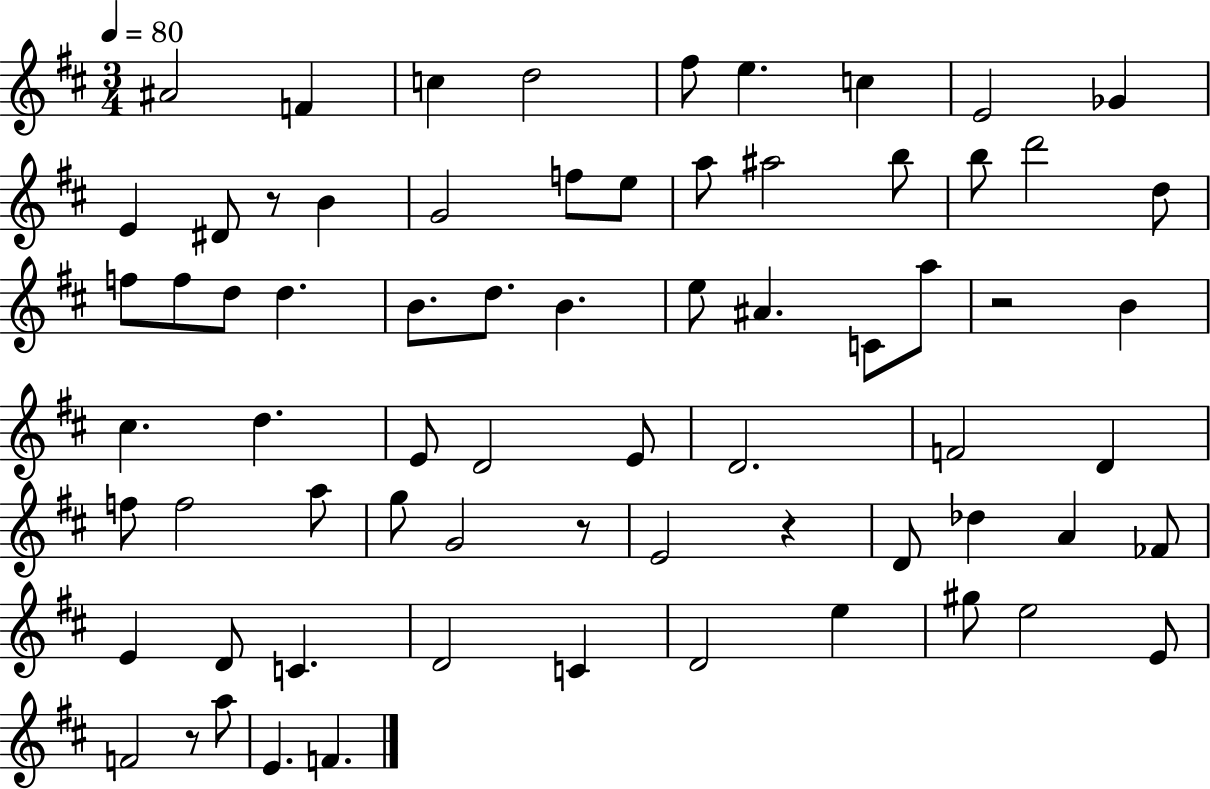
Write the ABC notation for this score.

X:1
T:
M:3/4
L:1/8
Q:1/4=80
K:D
^A4 =F2 | =c2 d4 | f e3 =c2 | E4 _G2 |
E2 ^D z B2 | G4 =f e | a ^a4 b | b d'4 d |
=f =f d d3 | B3/2 d3/2 B3 | e ^A3 =C =a | z4 B2 |
c3 d3 | E D4 E | D6 | =F4 D2 |
=f =f4 a | g G4 z | E4 z2 | D _d2 A2 _F |
E2 D =C3 | D4 =C2 | D4 e2 | ^g e4 E |
=F4 z a | E3 =F3 |]